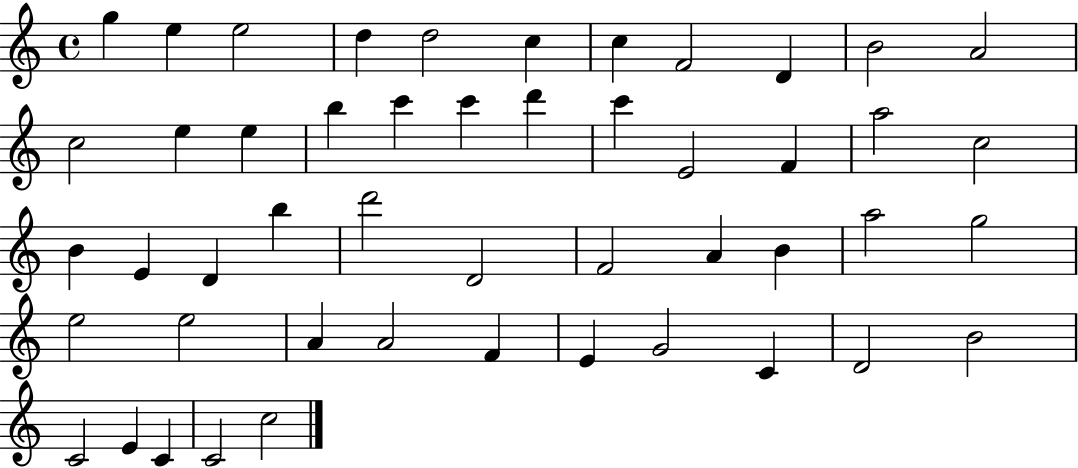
G5/q E5/q E5/h D5/q D5/h C5/q C5/q F4/h D4/q B4/h A4/h C5/h E5/q E5/q B5/q C6/q C6/q D6/q C6/q E4/h F4/q A5/h C5/h B4/q E4/q D4/q B5/q D6/h D4/h F4/h A4/q B4/q A5/h G5/h E5/h E5/h A4/q A4/h F4/q E4/q G4/h C4/q D4/h B4/h C4/h E4/q C4/q C4/h C5/h